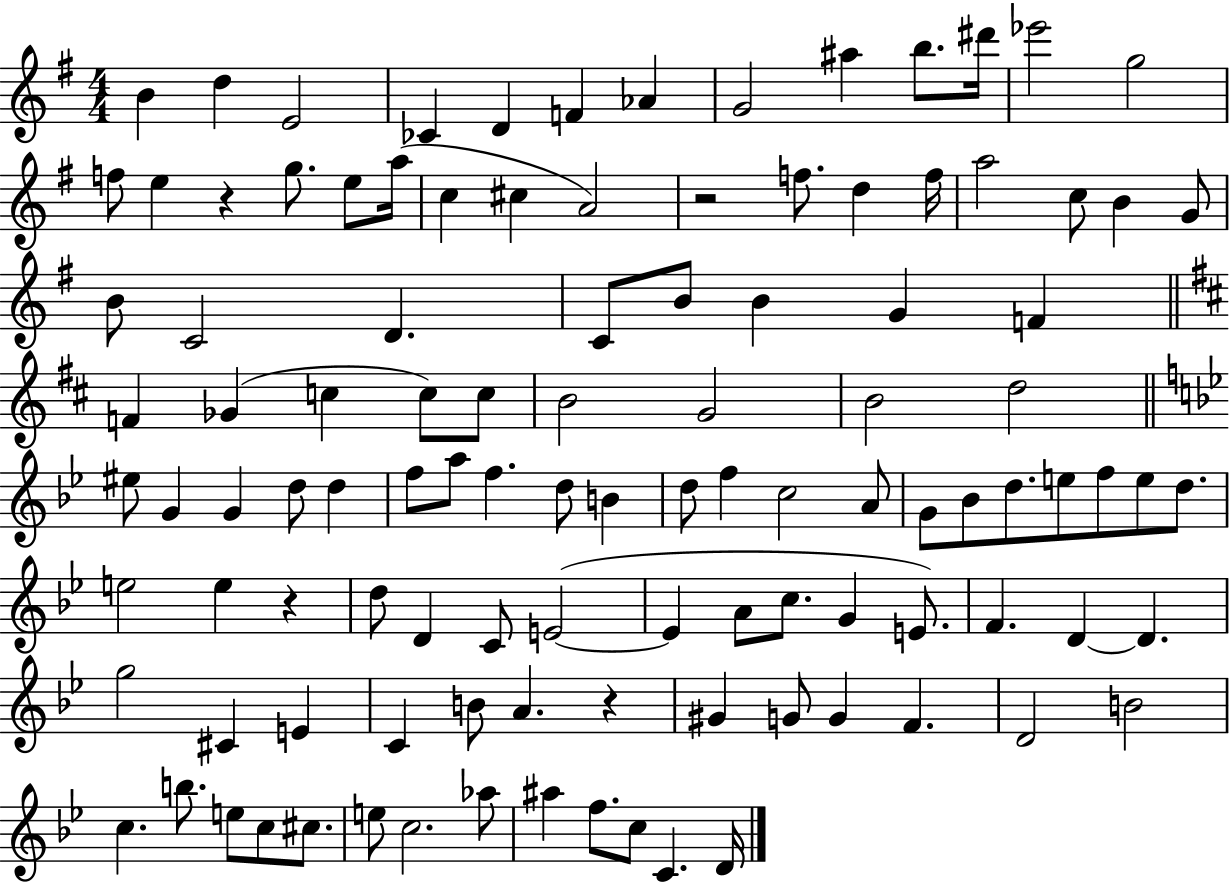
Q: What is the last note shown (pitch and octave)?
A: D4